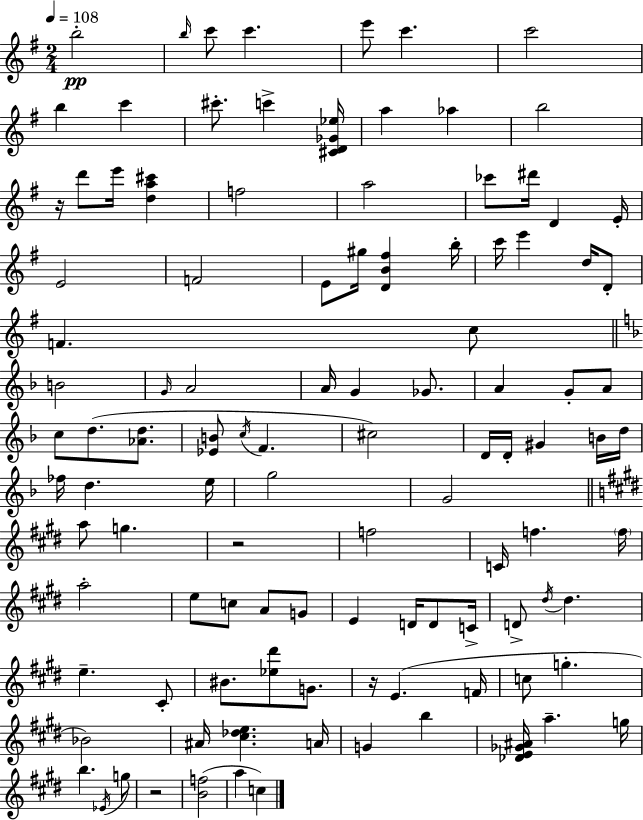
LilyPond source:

{
  \clef treble
  \numericTimeSignature
  \time 2/4
  \key e \minor
  \tempo 4 = 108
  b''2-.\pp | \grace { b''16 } c'''8 c'''4. | e'''8 c'''4. | c'''2 | \break b''4 c'''4 | cis'''8.-. c'''4-> <cis' d' ges' ees''>16 | a''4 aes''4 | b''2 | \break r16 d'''8 e'''16 <d'' a'' cis'''>4 | f''2 | a''2 | ces'''8 dis'''16 d'4 e'16-. | \break e'2 | f'2 | e'8 gis''16 <d' b' fis''>4 b''16-. | c'''16 e'''4 d''16 d'8-. | \break f'4. c''8 | \bar "||" \break \key d \minor b'2 | \grace { g'16 } a'2 | a'16 g'4 ges'8. | a'4 g'8-. a'8 | \break c''8 d''8.( <aes' d''>8. | <ees' b'>8 \acciaccatura { c''16 } f'4. | cis''2) | d'16 d'16-. gis'4 b'16 d''16 | \break fes''16 d''4. e''16 | g''2 | g'2 | \bar "||" \break \key e \major a''8 g''4. | r2 | f''2 | c'16 f''4. \parenthesize f''16 | \break a''2-. | e''8 c''8 a'8 g'8 | e'4 d'16 d'8 c'16-> | d'8-> \acciaccatura { dis''16 } dis''4. | \break e''4.-- cis'8-. | bis'8. <ees'' dis'''>8 g'8. | r16 e'4.( f'16 | c''8 g''4.-. | \break bes'2) | ais'16 <cis'' des'' e''>4. a'16 | g'4 b''4 | <des' e' ges' ais'>16 a''4.-- g''16 | \break b''4. \acciaccatura { ees'16 } g''8 | r2 | <b' f''>2( | a''4 c''4) | \break \bar "|."
}